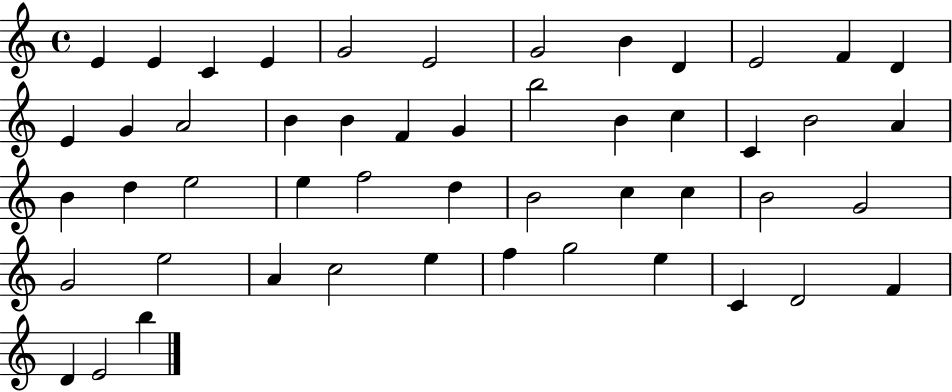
X:1
T:
M:C
L:1/8
K:C
E2 E2 C2 E2 | G4 E4 | G4 B2 D2 | E4 F2 D2 |
E2 G2 A4 | B2 B2 F2 G2 | b4 B2 c2 | C2 B4 A2 |
B2 d2 e4 | e2 f4 d2 | B4 c2 c2 | B4 G4 |
G4 e4 | A2 c4 e2 | f2 g4 e2 | C2 D4 F2 |
D2 E4 b2 |]